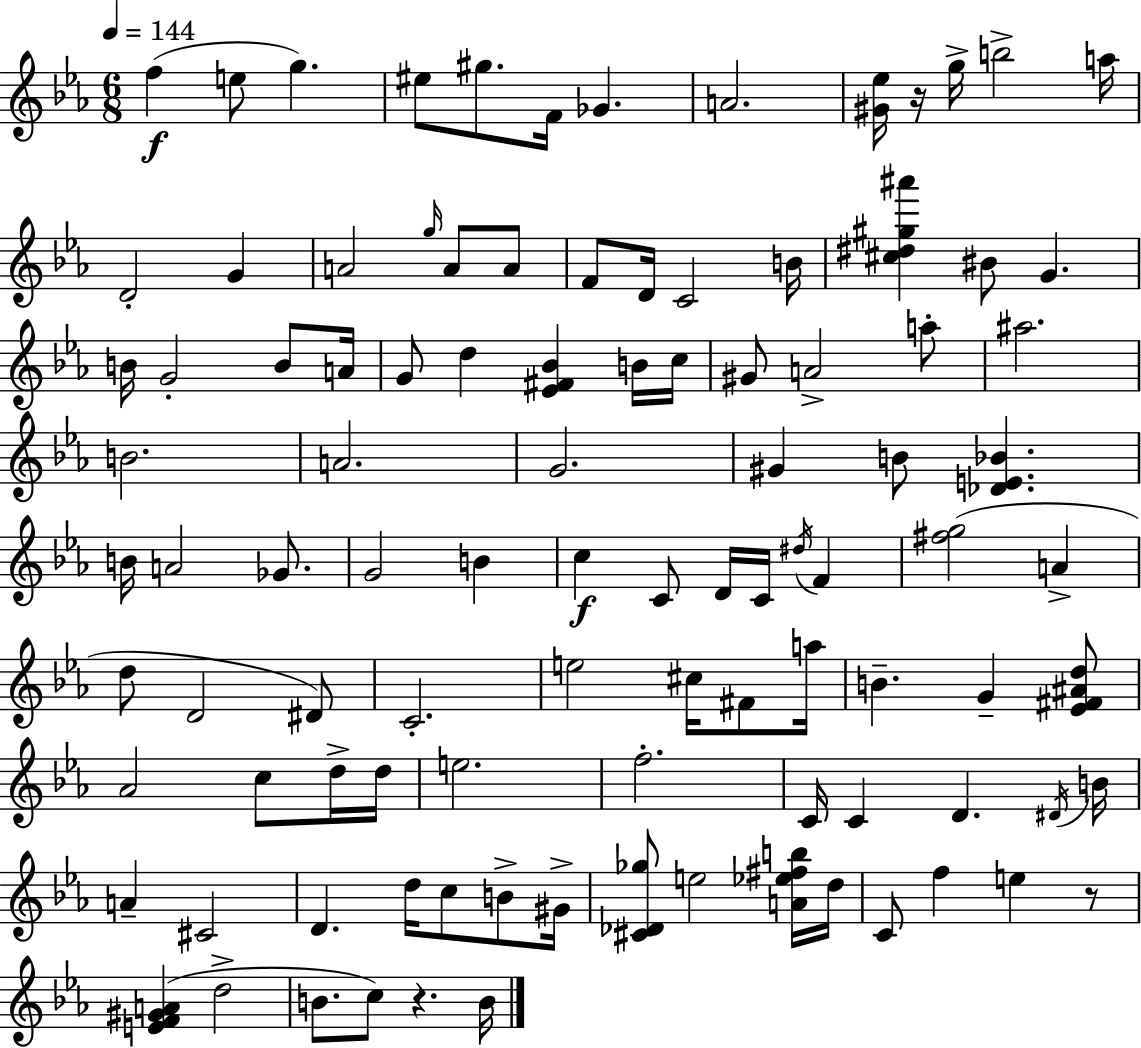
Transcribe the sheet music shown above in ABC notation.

X:1
T:
M:6/8
L:1/8
Q:1/4=144
K:Eb
(!f!f2 =e g3) | ^e ^g3/2 F/2 _G3 | =A6 | [^Ge]/2 z/2 !accent!=g/2 !accent!=b4 =a/2 |
.D4 G2 | =A4 {g/2} =A =A | F D/2 C4 =B/2 | [^c^d^g^a']2 ^B =G3 |
=B/2 .G4 =B =A/2 | G d2 [E^FB]2 =B/2 c/2 | ^G !accent!=A4 .=a | ^a6 |
=B6 | =A6 | G6 | ^G2 =B [_D=E_B]3 |
=B/2 =A4 _G3/2 | G4 =B2 | !f!c2 C D/2 C/2 {/^d/2} F2 | ([^fg]4 !accent!=A2 |
d D4 ^D) | .C6 | =e4 ^c/2 ^F =a/2 | !tenuto!=B3 !tenuto!G2 [E^F^Ad] |
A4 c !accent!d/2 d/2 | =e6 | .f6 | C/2 C2 D3 {/^D/2} =B/2 |
!tenuto!=A2 ^C4 | D3 d/2 c !accent!=B !accent!^G/2 | [^C_D_g] =e4 [=A_e^f=b]/2 =d/2 | C f2 =e2 z |
([=EF^G=A]2 !accent!d4 | =B3/2 c) z3 =B/2 |]